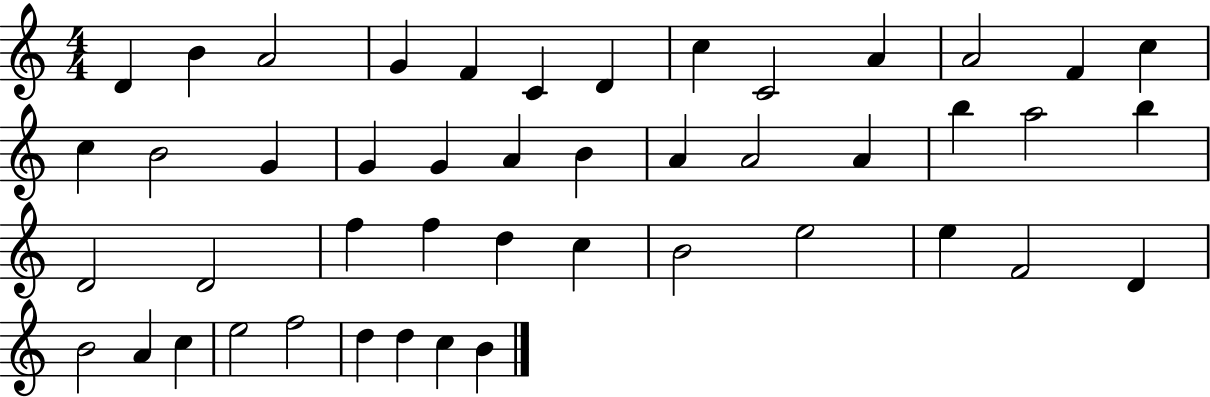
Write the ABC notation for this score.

X:1
T:
M:4/4
L:1/8
K:C
D2 B2 A4 | G2 F2 C2 D2 | c2 C4 A2 | A4 F2 c2 |
c2 B4 G2 | G2 G2 A2 B2 | A2 A4 A2 | b2 a4 b2 |
D4 D4 | f2 f2 d2 c2 | B4 e4 | e2 F4 D2 |
B4 A2 c2 | e4 f4 | d2 d2 c2 B2 |]